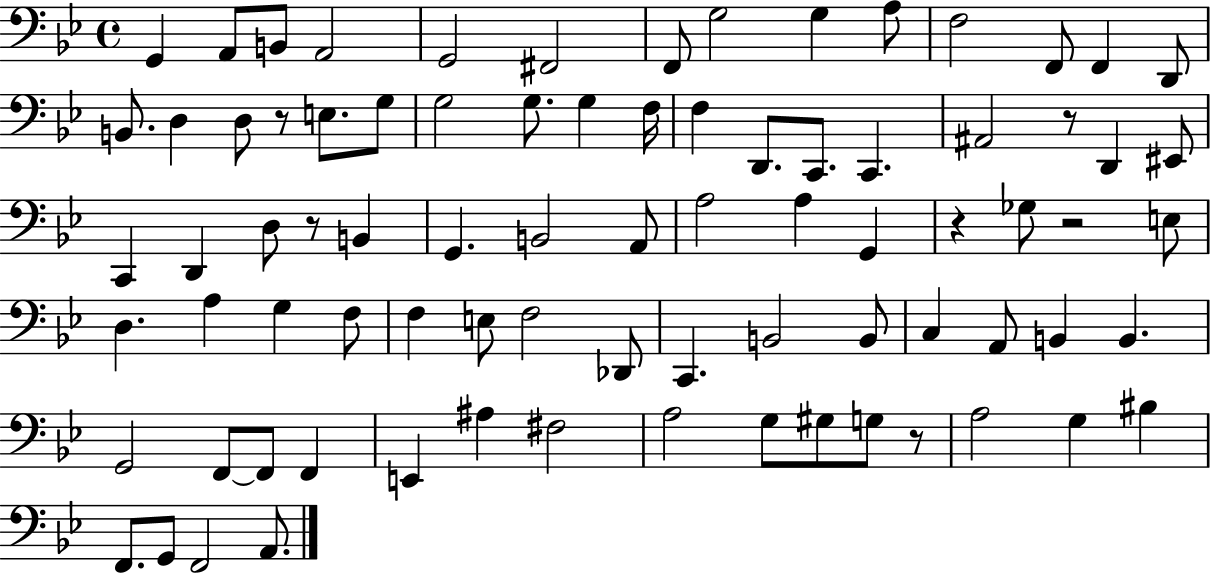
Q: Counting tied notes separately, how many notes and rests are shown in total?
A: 81